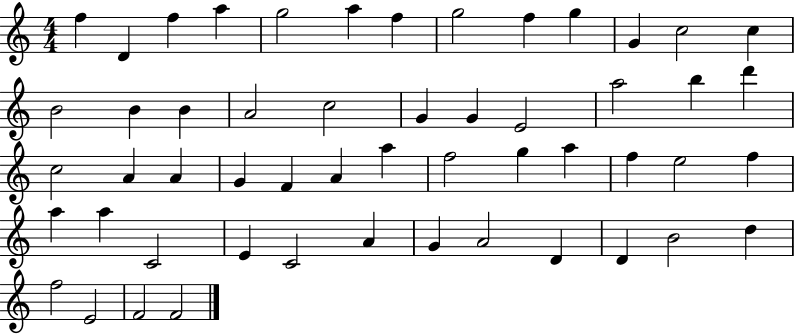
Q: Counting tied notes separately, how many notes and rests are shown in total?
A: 53